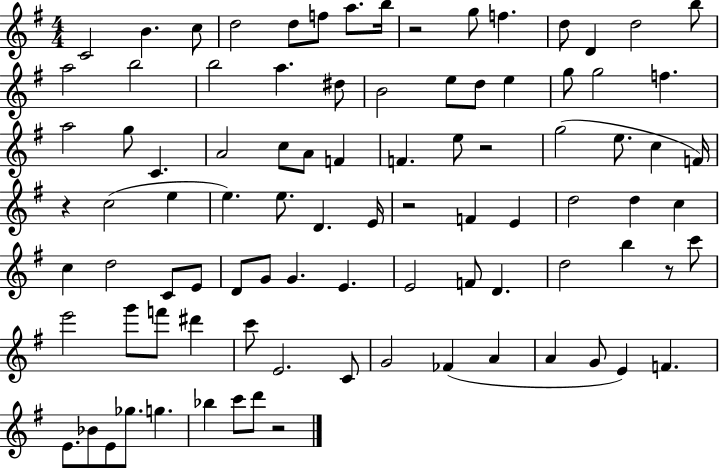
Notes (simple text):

C4/h B4/q. C5/e D5/h D5/e F5/e A5/e. B5/s R/h G5/e F5/q. D5/e D4/q D5/h B5/e A5/h B5/h B5/h A5/q. D#5/e B4/h E5/e D5/e E5/q G5/e G5/h F5/q. A5/h G5/e C4/q. A4/h C5/e A4/e F4/q F4/q. E5/e R/h G5/h E5/e. C5/q F4/s R/q C5/h E5/q E5/q. E5/e. D4/q. E4/s R/h F4/q E4/q D5/h D5/q C5/q C5/q D5/h C4/e E4/e D4/e G4/e G4/q. E4/q. E4/h F4/e D4/q. D5/h B5/q R/e C6/e E6/h G6/e F6/e D#6/q C6/e E4/h. C4/e G4/h Fb4/q A4/q A4/q G4/e E4/q F4/q. E4/e. Bb4/e E4/e Gb5/e. G5/q. Bb5/q C6/e D6/e R/h